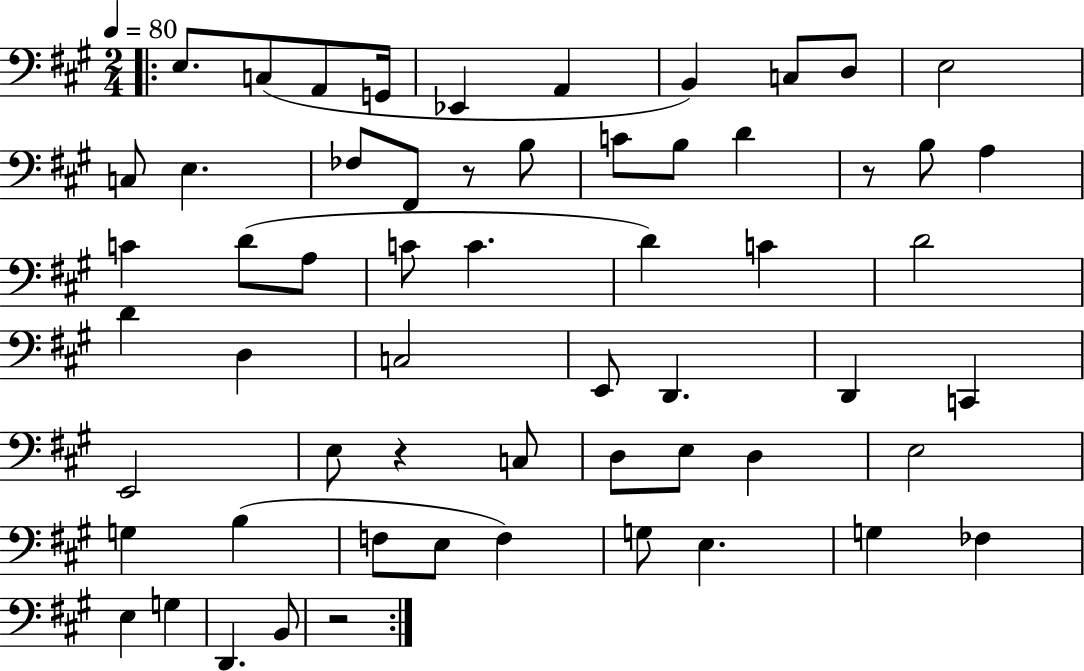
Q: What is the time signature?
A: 2/4